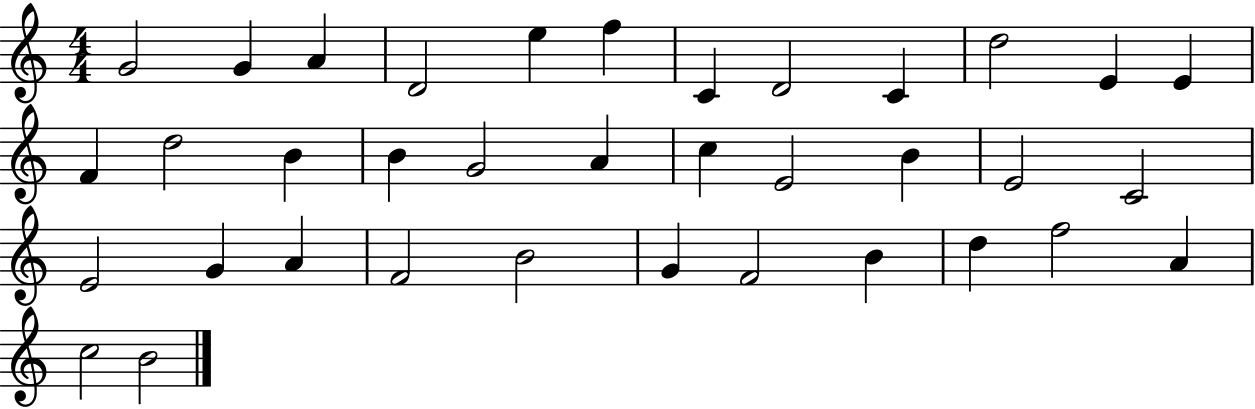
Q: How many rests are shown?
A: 0